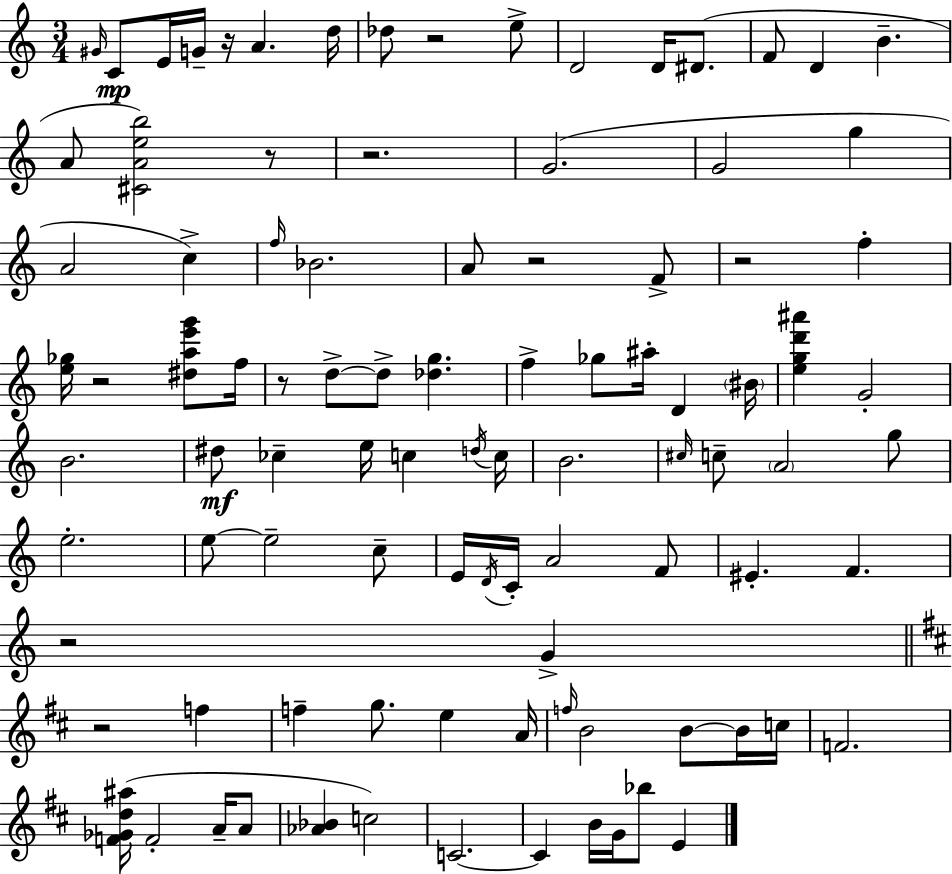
{G#4/s} C4/e E4/s G4/s R/s A4/q. D5/s Db5/e R/h E5/e D4/h D4/s D#4/e. F4/e D4/q B4/q. A4/e [C#4,A4,E5,B5]/h R/e R/h. G4/h. G4/h G5/q A4/h C5/q {F5/s} Bb4/h. A4/e R/h F4/e R/h F5/q [E5,Gb5]/s R/h [D#5,A5,E6,G6]/e F5/s R/e D5/e D5/e [Db5,G5]/q. F5/q Gb5/e A#5/s D4/q B#4/s [E5,G5,D6,A#6]/q G4/h B4/h. D#5/e Cb5/q E5/s C5/q {D5/s} C5/s B4/h. {C#5/s} C5/e A4/h G5/e E5/h. E5/e E5/h C5/e E4/s {D4/s} C4/s A4/h F4/e E#4/q. F4/q. R/h G4/q R/h F5/q F5/q G5/e. E5/q A4/s {F5/s} B4/h B4/e B4/s C5/s F4/h. [F4,Gb4,D5,A#5]/s F4/h A4/s A4/e [Ab4,Bb4]/q C5/h C4/h. C4/q B4/s G4/s Bb5/e E4/q